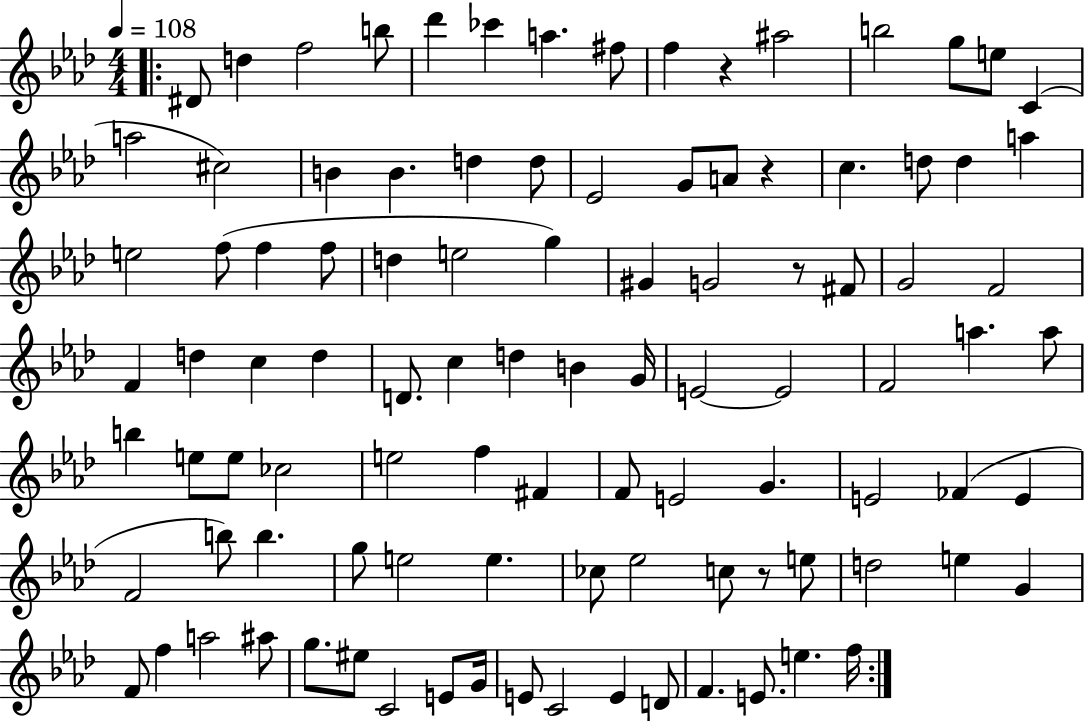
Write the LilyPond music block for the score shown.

{
  \clef treble
  \numericTimeSignature
  \time 4/4
  \key aes \major
  \tempo 4 = 108
  \repeat volta 2 { \bar ".|:" dis'8 d''4 f''2 b''8 | des'''4 ces'''4 a''4. fis''8 | f''4 r4 ais''2 | b''2 g''8 e''8 c'4( | \break a''2 cis''2) | b'4 b'4. d''4 d''8 | ees'2 g'8 a'8 r4 | c''4. d''8 d''4 a''4 | \break e''2 f''8( f''4 f''8 | d''4 e''2 g''4) | gis'4 g'2 r8 fis'8 | g'2 f'2 | \break f'4 d''4 c''4 d''4 | d'8. c''4 d''4 b'4 g'16 | e'2~ e'2 | f'2 a''4. a''8 | \break b''4 e''8 e''8 ces''2 | e''2 f''4 fis'4 | f'8 e'2 g'4. | e'2 fes'4( e'4 | \break f'2 b''8) b''4. | g''8 e''2 e''4. | ces''8 ees''2 c''8 r8 e''8 | d''2 e''4 g'4 | \break f'8 f''4 a''2 ais''8 | g''8. eis''8 c'2 e'8 g'16 | e'8 c'2 e'4 d'8 | f'4. e'8. e''4. f''16 | \break }
}